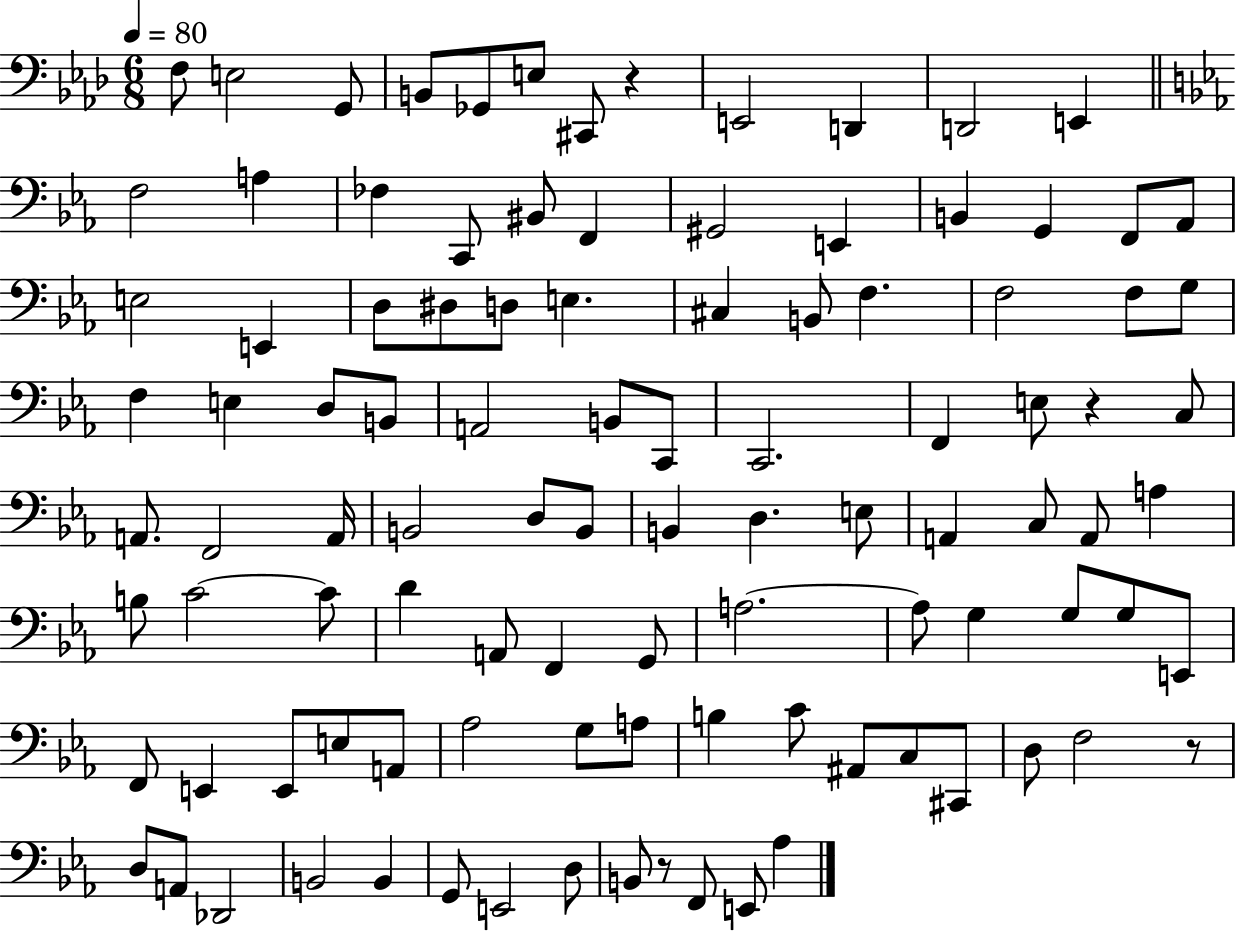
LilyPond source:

{
  \clef bass
  \numericTimeSignature
  \time 6/8
  \key aes \major
  \tempo 4 = 80
  f8 e2 g,8 | b,8 ges,8 e8 cis,8 r4 | e,2 d,4 | d,2 e,4 | \break \bar "||" \break \key c \minor f2 a4 | fes4 c,8 bis,8 f,4 | gis,2 e,4 | b,4 g,4 f,8 aes,8 | \break e2 e,4 | d8 dis8 d8 e4. | cis4 b,8 f4. | f2 f8 g8 | \break f4 e4 d8 b,8 | a,2 b,8 c,8 | c,2. | f,4 e8 r4 c8 | \break a,8. f,2 a,16 | b,2 d8 b,8 | b,4 d4. e8 | a,4 c8 a,8 a4 | \break b8 c'2~ c'8 | d'4 a,8 f,4 g,8 | a2.~ | a8 g4 g8 g8 e,8 | \break f,8 e,4 e,8 e8 a,8 | aes2 g8 a8 | b4 c'8 ais,8 c8 cis,8 | d8 f2 r8 | \break d8 a,8 des,2 | b,2 b,4 | g,8 e,2 d8 | b,8 r8 f,8 e,8 aes4 | \break \bar "|."
}